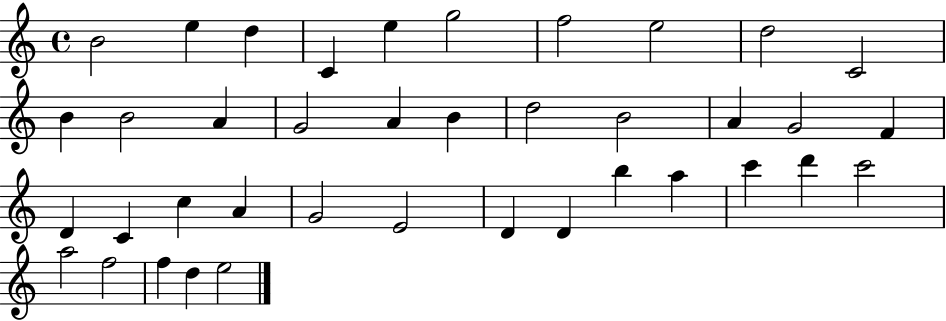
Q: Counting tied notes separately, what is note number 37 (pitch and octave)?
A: F5